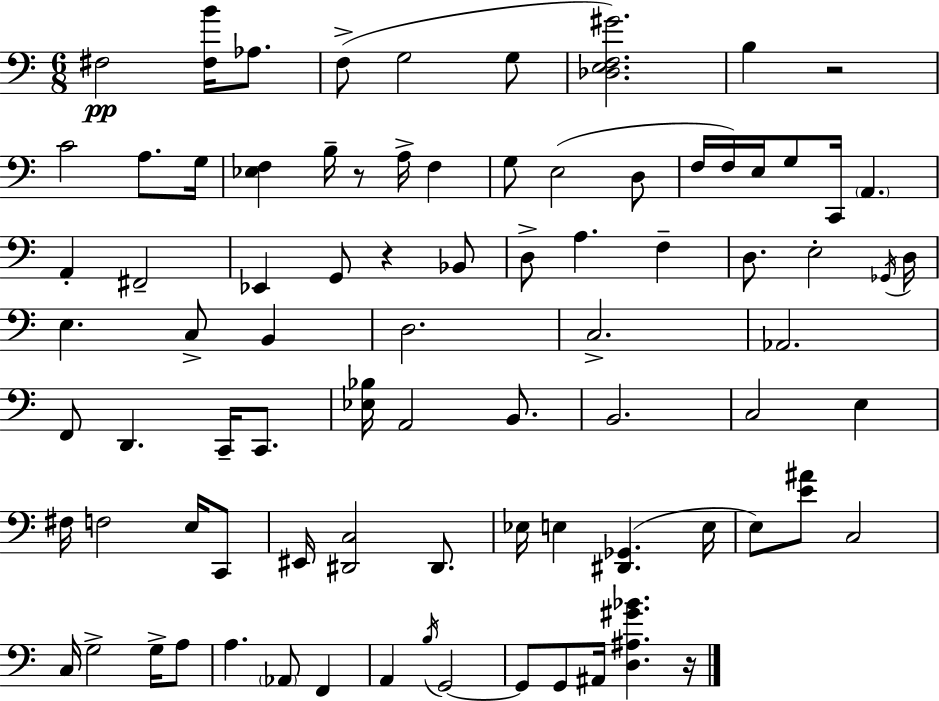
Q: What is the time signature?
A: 6/8